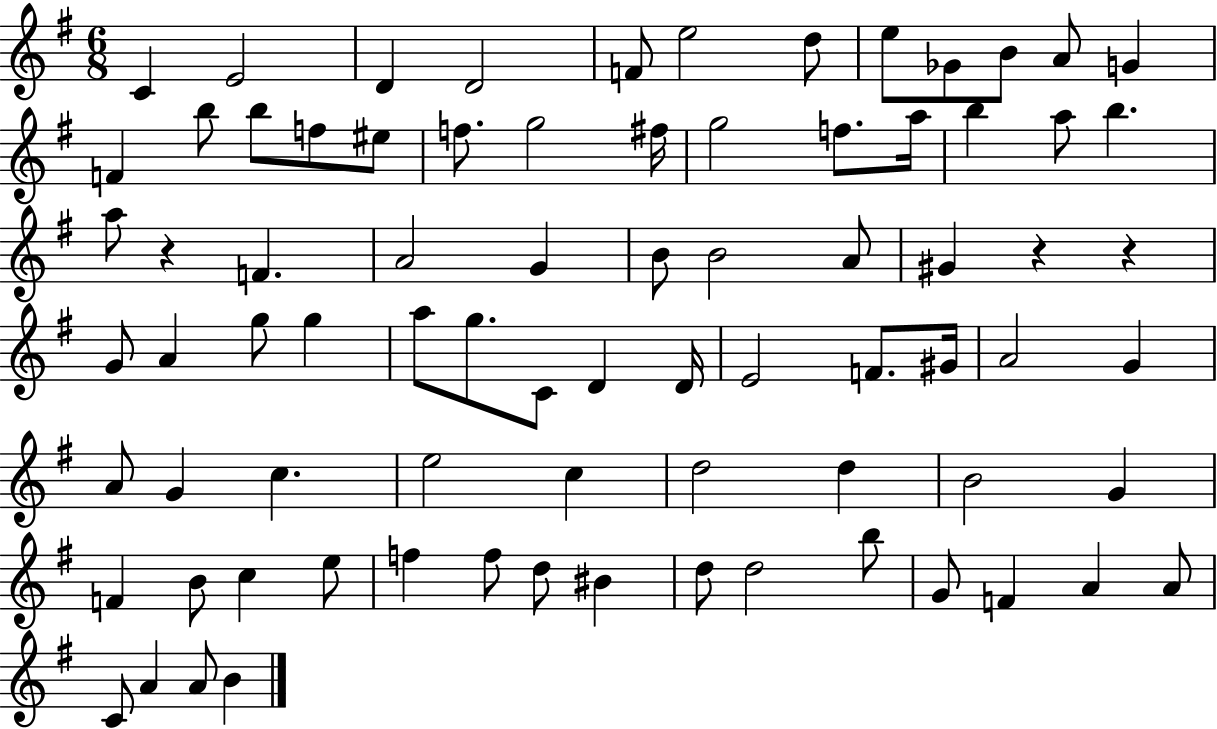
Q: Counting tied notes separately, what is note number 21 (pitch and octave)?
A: G5